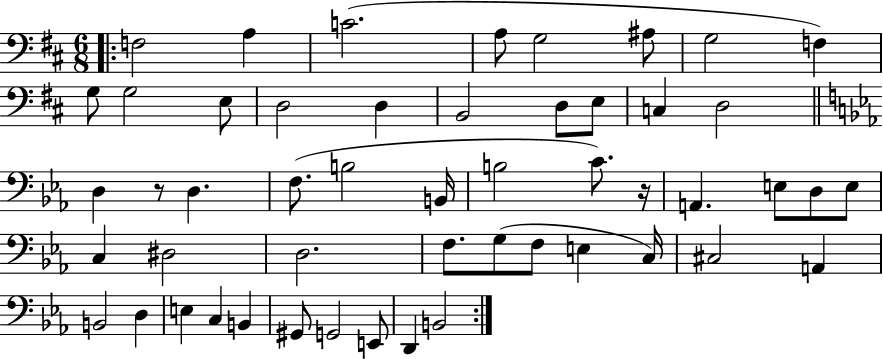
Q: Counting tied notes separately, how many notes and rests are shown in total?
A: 51